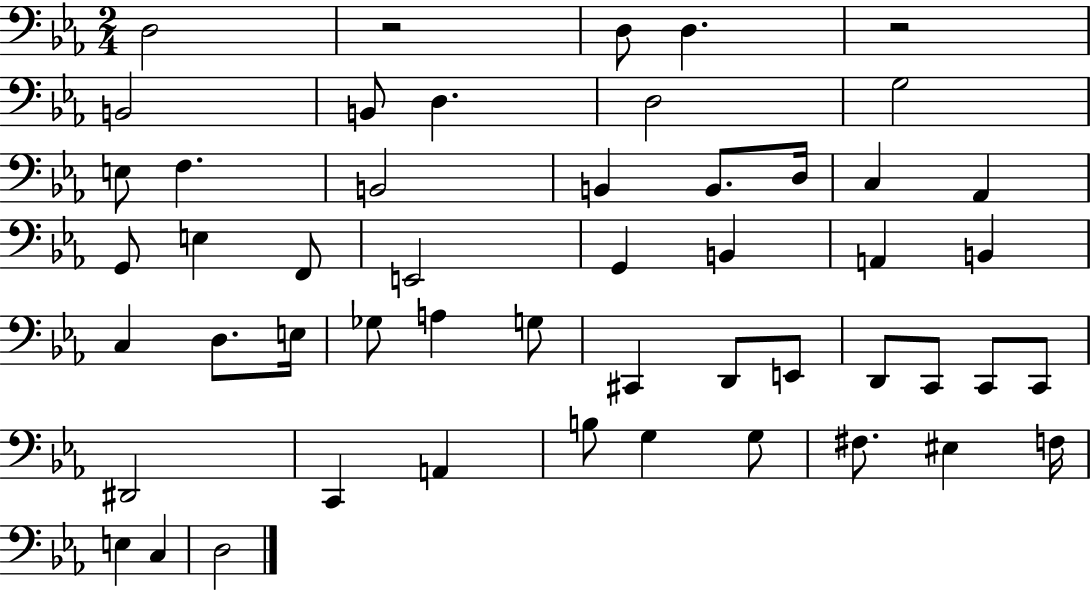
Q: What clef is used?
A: bass